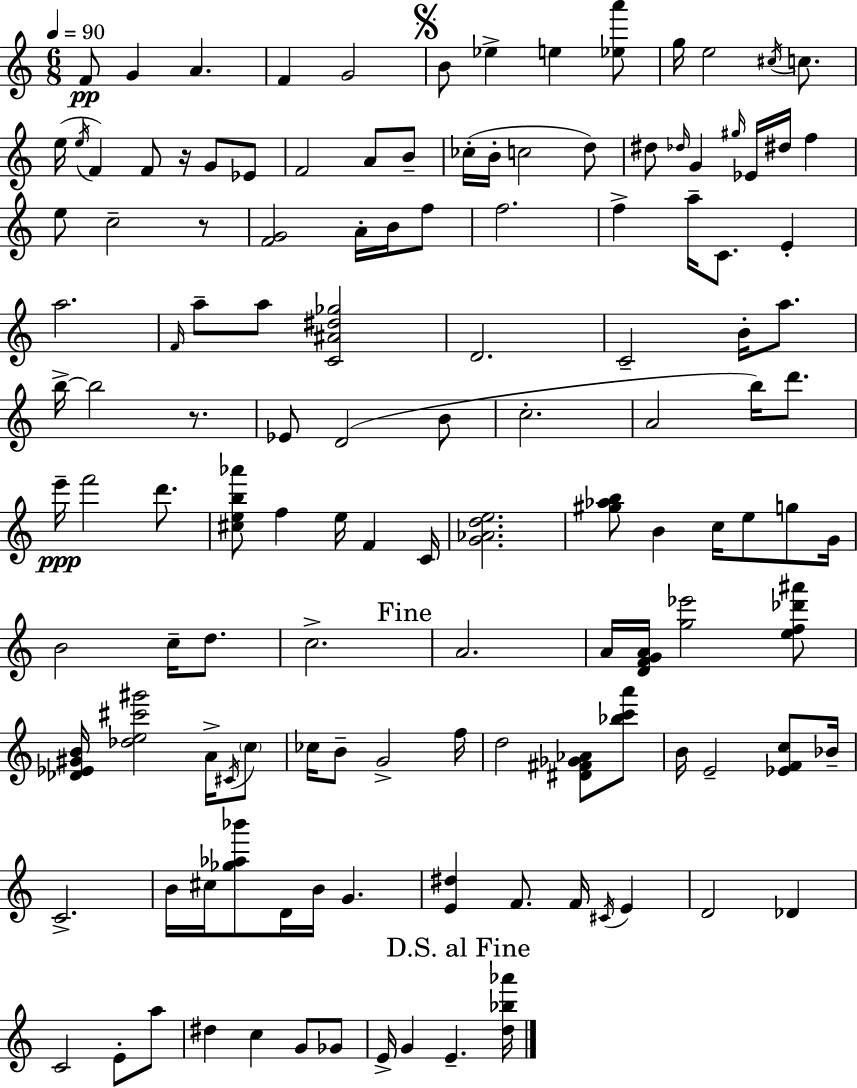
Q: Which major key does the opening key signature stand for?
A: C major